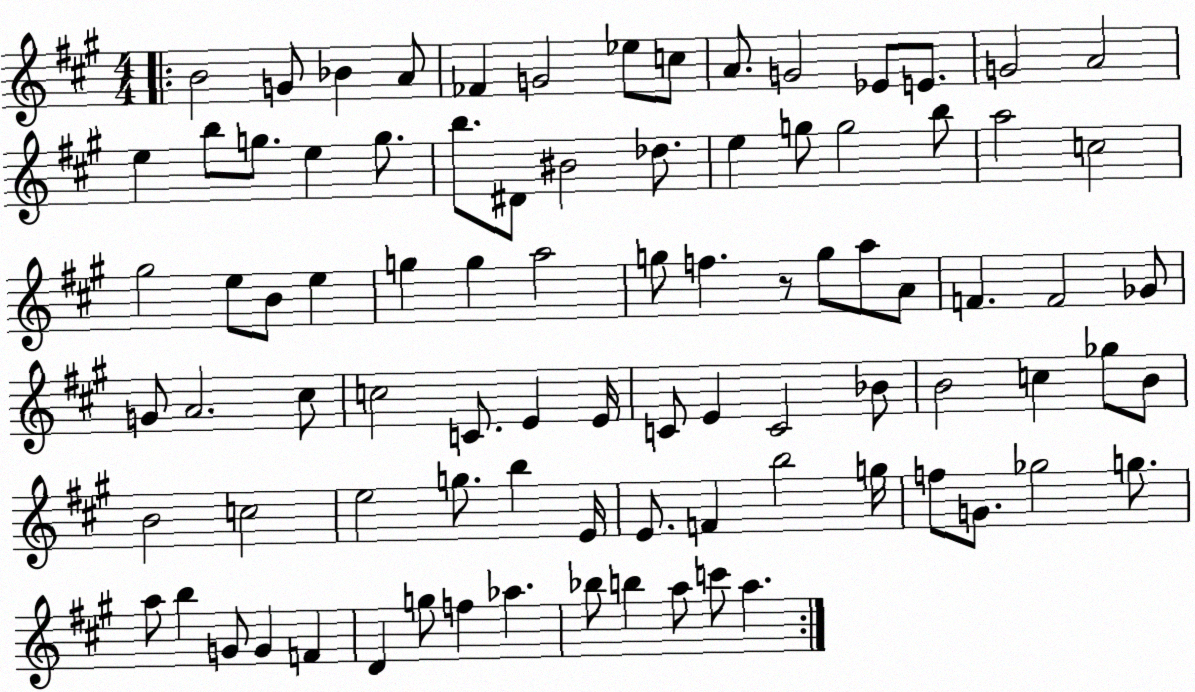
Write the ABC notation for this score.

X:1
T:
M:4/4
L:1/8
K:A
|: B4 =G _B2 A | _F2 =G4 _e =c | A3/2 =G4 _E =E3/2 | =G4 A4 |
e2 b =g3/2 e2 =g3/2 | b3/2 ^D ^B4 _d3/2 | e2 =g =g4 b | a4 =c4 |
g4 e B e2 | =g2 =g2 a4 | =g =f3 z =g a A | =F3 =F4 _G |
=G A6 c | =c4 =C3/2 E2 E/2 | =C E2 =C4 _B | B4 =c2 _g B |
B4 =c4 | e4 =g3/2 b2 E/2 | E3/2 =F2 b4 =g/2 | =f =G3/2 _g4 =g3/2 |
a b2 =G =G2 =F2 | D2 =g =f2 _a3 | _b =b2 a =c' a3 :|